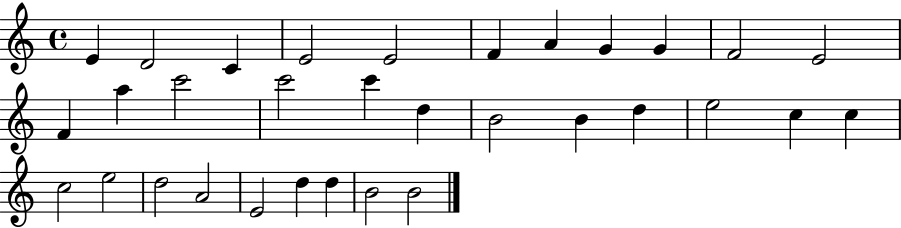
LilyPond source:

{
  \clef treble
  \time 4/4
  \defaultTimeSignature
  \key c \major
  e'4 d'2 c'4 | e'2 e'2 | f'4 a'4 g'4 g'4 | f'2 e'2 | \break f'4 a''4 c'''2 | c'''2 c'''4 d''4 | b'2 b'4 d''4 | e''2 c''4 c''4 | \break c''2 e''2 | d''2 a'2 | e'2 d''4 d''4 | b'2 b'2 | \break \bar "|."
}